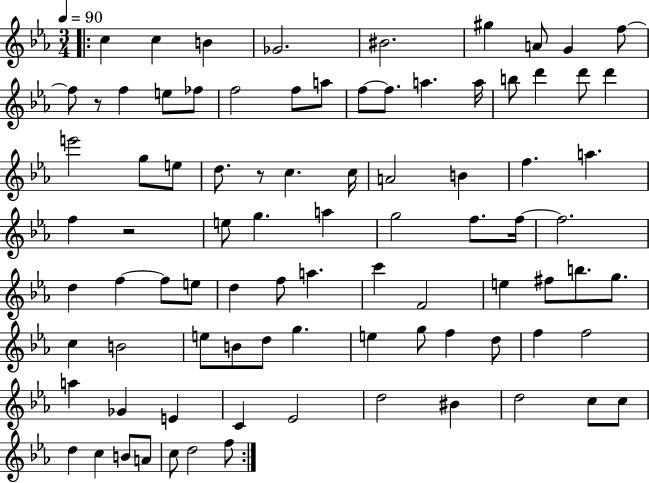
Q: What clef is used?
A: treble